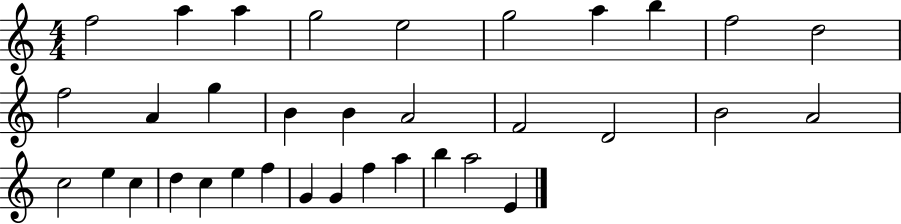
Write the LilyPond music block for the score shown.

{
  \clef treble
  \numericTimeSignature
  \time 4/4
  \key c \major
  f''2 a''4 a''4 | g''2 e''2 | g''2 a''4 b''4 | f''2 d''2 | \break f''2 a'4 g''4 | b'4 b'4 a'2 | f'2 d'2 | b'2 a'2 | \break c''2 e''4 c''4 | d''4 c''4 e''4 f''4 | g'4 g'4 f''4 a''4 | b''4 a''2 e'4 | \break \bar "|."
}